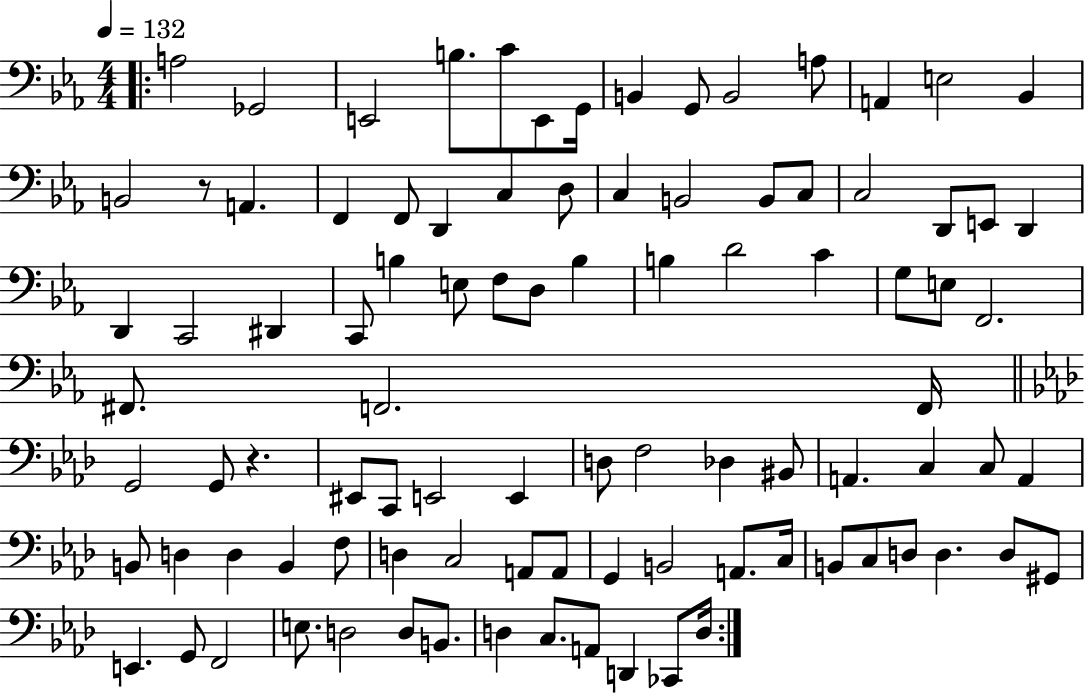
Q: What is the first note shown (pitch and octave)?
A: A3